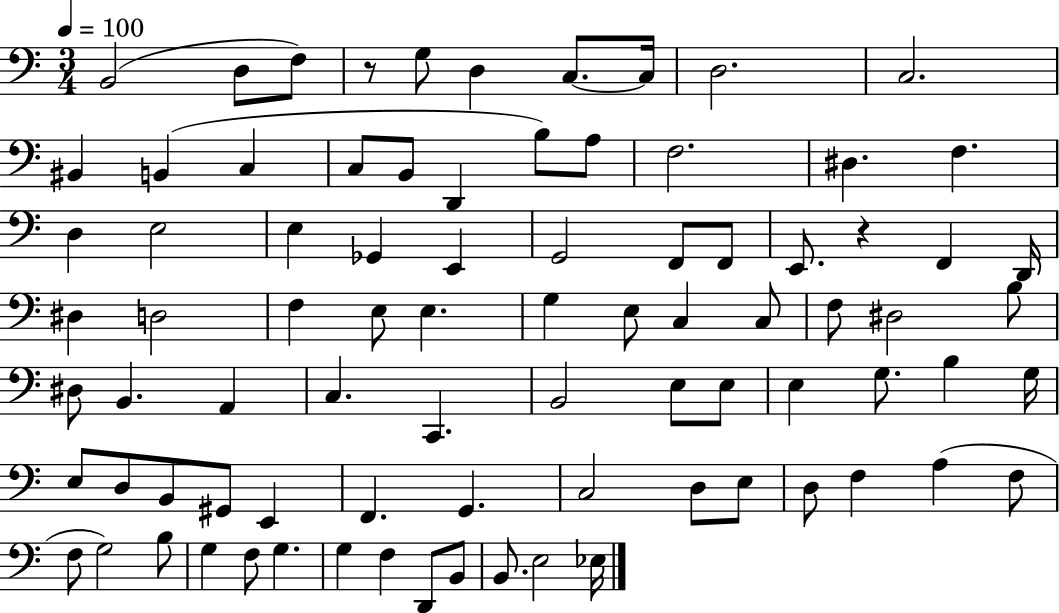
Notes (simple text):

B2/h D3/e F3/e R/e G3/e D3/q C3/e. C3/s D3/h. C3/h. B#2/q B2/q C3/q C3/e B2/e D2/q B3/e A3/e F3/h. D#3/q. F3/q. D3/q E3/h E3/q Gb2/q E2/q G2/h F2/e F2/e E2/e. R/q F2/q D2/s D#3/q D3/h F3/q E3/e E3/q. G3/q E3/e C3/q C3/e F3/e D#3/h B3/e D#3/e B2/q. A2/q C3/q. C2/q. B2/h E3/e E3/e E3/q G3/e. B3/q G3/s E3/e D3/e B2/e G#2/e E2/q F2/q. G2/q. C3/h D3/e E3/e D3/e F3/q A3/q F3/e F3/e G3/h B3/e G3/q F3/e G3/q. G3/q F3/q D2/e B2/e B2/e. E3/h Eb3/s